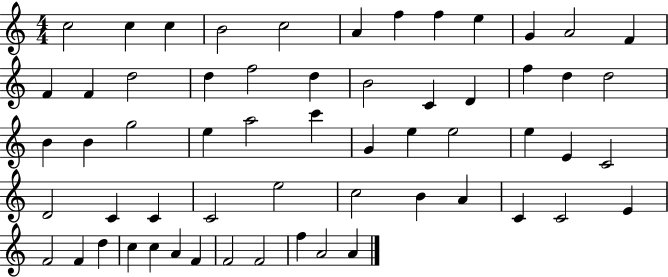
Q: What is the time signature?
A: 4/4